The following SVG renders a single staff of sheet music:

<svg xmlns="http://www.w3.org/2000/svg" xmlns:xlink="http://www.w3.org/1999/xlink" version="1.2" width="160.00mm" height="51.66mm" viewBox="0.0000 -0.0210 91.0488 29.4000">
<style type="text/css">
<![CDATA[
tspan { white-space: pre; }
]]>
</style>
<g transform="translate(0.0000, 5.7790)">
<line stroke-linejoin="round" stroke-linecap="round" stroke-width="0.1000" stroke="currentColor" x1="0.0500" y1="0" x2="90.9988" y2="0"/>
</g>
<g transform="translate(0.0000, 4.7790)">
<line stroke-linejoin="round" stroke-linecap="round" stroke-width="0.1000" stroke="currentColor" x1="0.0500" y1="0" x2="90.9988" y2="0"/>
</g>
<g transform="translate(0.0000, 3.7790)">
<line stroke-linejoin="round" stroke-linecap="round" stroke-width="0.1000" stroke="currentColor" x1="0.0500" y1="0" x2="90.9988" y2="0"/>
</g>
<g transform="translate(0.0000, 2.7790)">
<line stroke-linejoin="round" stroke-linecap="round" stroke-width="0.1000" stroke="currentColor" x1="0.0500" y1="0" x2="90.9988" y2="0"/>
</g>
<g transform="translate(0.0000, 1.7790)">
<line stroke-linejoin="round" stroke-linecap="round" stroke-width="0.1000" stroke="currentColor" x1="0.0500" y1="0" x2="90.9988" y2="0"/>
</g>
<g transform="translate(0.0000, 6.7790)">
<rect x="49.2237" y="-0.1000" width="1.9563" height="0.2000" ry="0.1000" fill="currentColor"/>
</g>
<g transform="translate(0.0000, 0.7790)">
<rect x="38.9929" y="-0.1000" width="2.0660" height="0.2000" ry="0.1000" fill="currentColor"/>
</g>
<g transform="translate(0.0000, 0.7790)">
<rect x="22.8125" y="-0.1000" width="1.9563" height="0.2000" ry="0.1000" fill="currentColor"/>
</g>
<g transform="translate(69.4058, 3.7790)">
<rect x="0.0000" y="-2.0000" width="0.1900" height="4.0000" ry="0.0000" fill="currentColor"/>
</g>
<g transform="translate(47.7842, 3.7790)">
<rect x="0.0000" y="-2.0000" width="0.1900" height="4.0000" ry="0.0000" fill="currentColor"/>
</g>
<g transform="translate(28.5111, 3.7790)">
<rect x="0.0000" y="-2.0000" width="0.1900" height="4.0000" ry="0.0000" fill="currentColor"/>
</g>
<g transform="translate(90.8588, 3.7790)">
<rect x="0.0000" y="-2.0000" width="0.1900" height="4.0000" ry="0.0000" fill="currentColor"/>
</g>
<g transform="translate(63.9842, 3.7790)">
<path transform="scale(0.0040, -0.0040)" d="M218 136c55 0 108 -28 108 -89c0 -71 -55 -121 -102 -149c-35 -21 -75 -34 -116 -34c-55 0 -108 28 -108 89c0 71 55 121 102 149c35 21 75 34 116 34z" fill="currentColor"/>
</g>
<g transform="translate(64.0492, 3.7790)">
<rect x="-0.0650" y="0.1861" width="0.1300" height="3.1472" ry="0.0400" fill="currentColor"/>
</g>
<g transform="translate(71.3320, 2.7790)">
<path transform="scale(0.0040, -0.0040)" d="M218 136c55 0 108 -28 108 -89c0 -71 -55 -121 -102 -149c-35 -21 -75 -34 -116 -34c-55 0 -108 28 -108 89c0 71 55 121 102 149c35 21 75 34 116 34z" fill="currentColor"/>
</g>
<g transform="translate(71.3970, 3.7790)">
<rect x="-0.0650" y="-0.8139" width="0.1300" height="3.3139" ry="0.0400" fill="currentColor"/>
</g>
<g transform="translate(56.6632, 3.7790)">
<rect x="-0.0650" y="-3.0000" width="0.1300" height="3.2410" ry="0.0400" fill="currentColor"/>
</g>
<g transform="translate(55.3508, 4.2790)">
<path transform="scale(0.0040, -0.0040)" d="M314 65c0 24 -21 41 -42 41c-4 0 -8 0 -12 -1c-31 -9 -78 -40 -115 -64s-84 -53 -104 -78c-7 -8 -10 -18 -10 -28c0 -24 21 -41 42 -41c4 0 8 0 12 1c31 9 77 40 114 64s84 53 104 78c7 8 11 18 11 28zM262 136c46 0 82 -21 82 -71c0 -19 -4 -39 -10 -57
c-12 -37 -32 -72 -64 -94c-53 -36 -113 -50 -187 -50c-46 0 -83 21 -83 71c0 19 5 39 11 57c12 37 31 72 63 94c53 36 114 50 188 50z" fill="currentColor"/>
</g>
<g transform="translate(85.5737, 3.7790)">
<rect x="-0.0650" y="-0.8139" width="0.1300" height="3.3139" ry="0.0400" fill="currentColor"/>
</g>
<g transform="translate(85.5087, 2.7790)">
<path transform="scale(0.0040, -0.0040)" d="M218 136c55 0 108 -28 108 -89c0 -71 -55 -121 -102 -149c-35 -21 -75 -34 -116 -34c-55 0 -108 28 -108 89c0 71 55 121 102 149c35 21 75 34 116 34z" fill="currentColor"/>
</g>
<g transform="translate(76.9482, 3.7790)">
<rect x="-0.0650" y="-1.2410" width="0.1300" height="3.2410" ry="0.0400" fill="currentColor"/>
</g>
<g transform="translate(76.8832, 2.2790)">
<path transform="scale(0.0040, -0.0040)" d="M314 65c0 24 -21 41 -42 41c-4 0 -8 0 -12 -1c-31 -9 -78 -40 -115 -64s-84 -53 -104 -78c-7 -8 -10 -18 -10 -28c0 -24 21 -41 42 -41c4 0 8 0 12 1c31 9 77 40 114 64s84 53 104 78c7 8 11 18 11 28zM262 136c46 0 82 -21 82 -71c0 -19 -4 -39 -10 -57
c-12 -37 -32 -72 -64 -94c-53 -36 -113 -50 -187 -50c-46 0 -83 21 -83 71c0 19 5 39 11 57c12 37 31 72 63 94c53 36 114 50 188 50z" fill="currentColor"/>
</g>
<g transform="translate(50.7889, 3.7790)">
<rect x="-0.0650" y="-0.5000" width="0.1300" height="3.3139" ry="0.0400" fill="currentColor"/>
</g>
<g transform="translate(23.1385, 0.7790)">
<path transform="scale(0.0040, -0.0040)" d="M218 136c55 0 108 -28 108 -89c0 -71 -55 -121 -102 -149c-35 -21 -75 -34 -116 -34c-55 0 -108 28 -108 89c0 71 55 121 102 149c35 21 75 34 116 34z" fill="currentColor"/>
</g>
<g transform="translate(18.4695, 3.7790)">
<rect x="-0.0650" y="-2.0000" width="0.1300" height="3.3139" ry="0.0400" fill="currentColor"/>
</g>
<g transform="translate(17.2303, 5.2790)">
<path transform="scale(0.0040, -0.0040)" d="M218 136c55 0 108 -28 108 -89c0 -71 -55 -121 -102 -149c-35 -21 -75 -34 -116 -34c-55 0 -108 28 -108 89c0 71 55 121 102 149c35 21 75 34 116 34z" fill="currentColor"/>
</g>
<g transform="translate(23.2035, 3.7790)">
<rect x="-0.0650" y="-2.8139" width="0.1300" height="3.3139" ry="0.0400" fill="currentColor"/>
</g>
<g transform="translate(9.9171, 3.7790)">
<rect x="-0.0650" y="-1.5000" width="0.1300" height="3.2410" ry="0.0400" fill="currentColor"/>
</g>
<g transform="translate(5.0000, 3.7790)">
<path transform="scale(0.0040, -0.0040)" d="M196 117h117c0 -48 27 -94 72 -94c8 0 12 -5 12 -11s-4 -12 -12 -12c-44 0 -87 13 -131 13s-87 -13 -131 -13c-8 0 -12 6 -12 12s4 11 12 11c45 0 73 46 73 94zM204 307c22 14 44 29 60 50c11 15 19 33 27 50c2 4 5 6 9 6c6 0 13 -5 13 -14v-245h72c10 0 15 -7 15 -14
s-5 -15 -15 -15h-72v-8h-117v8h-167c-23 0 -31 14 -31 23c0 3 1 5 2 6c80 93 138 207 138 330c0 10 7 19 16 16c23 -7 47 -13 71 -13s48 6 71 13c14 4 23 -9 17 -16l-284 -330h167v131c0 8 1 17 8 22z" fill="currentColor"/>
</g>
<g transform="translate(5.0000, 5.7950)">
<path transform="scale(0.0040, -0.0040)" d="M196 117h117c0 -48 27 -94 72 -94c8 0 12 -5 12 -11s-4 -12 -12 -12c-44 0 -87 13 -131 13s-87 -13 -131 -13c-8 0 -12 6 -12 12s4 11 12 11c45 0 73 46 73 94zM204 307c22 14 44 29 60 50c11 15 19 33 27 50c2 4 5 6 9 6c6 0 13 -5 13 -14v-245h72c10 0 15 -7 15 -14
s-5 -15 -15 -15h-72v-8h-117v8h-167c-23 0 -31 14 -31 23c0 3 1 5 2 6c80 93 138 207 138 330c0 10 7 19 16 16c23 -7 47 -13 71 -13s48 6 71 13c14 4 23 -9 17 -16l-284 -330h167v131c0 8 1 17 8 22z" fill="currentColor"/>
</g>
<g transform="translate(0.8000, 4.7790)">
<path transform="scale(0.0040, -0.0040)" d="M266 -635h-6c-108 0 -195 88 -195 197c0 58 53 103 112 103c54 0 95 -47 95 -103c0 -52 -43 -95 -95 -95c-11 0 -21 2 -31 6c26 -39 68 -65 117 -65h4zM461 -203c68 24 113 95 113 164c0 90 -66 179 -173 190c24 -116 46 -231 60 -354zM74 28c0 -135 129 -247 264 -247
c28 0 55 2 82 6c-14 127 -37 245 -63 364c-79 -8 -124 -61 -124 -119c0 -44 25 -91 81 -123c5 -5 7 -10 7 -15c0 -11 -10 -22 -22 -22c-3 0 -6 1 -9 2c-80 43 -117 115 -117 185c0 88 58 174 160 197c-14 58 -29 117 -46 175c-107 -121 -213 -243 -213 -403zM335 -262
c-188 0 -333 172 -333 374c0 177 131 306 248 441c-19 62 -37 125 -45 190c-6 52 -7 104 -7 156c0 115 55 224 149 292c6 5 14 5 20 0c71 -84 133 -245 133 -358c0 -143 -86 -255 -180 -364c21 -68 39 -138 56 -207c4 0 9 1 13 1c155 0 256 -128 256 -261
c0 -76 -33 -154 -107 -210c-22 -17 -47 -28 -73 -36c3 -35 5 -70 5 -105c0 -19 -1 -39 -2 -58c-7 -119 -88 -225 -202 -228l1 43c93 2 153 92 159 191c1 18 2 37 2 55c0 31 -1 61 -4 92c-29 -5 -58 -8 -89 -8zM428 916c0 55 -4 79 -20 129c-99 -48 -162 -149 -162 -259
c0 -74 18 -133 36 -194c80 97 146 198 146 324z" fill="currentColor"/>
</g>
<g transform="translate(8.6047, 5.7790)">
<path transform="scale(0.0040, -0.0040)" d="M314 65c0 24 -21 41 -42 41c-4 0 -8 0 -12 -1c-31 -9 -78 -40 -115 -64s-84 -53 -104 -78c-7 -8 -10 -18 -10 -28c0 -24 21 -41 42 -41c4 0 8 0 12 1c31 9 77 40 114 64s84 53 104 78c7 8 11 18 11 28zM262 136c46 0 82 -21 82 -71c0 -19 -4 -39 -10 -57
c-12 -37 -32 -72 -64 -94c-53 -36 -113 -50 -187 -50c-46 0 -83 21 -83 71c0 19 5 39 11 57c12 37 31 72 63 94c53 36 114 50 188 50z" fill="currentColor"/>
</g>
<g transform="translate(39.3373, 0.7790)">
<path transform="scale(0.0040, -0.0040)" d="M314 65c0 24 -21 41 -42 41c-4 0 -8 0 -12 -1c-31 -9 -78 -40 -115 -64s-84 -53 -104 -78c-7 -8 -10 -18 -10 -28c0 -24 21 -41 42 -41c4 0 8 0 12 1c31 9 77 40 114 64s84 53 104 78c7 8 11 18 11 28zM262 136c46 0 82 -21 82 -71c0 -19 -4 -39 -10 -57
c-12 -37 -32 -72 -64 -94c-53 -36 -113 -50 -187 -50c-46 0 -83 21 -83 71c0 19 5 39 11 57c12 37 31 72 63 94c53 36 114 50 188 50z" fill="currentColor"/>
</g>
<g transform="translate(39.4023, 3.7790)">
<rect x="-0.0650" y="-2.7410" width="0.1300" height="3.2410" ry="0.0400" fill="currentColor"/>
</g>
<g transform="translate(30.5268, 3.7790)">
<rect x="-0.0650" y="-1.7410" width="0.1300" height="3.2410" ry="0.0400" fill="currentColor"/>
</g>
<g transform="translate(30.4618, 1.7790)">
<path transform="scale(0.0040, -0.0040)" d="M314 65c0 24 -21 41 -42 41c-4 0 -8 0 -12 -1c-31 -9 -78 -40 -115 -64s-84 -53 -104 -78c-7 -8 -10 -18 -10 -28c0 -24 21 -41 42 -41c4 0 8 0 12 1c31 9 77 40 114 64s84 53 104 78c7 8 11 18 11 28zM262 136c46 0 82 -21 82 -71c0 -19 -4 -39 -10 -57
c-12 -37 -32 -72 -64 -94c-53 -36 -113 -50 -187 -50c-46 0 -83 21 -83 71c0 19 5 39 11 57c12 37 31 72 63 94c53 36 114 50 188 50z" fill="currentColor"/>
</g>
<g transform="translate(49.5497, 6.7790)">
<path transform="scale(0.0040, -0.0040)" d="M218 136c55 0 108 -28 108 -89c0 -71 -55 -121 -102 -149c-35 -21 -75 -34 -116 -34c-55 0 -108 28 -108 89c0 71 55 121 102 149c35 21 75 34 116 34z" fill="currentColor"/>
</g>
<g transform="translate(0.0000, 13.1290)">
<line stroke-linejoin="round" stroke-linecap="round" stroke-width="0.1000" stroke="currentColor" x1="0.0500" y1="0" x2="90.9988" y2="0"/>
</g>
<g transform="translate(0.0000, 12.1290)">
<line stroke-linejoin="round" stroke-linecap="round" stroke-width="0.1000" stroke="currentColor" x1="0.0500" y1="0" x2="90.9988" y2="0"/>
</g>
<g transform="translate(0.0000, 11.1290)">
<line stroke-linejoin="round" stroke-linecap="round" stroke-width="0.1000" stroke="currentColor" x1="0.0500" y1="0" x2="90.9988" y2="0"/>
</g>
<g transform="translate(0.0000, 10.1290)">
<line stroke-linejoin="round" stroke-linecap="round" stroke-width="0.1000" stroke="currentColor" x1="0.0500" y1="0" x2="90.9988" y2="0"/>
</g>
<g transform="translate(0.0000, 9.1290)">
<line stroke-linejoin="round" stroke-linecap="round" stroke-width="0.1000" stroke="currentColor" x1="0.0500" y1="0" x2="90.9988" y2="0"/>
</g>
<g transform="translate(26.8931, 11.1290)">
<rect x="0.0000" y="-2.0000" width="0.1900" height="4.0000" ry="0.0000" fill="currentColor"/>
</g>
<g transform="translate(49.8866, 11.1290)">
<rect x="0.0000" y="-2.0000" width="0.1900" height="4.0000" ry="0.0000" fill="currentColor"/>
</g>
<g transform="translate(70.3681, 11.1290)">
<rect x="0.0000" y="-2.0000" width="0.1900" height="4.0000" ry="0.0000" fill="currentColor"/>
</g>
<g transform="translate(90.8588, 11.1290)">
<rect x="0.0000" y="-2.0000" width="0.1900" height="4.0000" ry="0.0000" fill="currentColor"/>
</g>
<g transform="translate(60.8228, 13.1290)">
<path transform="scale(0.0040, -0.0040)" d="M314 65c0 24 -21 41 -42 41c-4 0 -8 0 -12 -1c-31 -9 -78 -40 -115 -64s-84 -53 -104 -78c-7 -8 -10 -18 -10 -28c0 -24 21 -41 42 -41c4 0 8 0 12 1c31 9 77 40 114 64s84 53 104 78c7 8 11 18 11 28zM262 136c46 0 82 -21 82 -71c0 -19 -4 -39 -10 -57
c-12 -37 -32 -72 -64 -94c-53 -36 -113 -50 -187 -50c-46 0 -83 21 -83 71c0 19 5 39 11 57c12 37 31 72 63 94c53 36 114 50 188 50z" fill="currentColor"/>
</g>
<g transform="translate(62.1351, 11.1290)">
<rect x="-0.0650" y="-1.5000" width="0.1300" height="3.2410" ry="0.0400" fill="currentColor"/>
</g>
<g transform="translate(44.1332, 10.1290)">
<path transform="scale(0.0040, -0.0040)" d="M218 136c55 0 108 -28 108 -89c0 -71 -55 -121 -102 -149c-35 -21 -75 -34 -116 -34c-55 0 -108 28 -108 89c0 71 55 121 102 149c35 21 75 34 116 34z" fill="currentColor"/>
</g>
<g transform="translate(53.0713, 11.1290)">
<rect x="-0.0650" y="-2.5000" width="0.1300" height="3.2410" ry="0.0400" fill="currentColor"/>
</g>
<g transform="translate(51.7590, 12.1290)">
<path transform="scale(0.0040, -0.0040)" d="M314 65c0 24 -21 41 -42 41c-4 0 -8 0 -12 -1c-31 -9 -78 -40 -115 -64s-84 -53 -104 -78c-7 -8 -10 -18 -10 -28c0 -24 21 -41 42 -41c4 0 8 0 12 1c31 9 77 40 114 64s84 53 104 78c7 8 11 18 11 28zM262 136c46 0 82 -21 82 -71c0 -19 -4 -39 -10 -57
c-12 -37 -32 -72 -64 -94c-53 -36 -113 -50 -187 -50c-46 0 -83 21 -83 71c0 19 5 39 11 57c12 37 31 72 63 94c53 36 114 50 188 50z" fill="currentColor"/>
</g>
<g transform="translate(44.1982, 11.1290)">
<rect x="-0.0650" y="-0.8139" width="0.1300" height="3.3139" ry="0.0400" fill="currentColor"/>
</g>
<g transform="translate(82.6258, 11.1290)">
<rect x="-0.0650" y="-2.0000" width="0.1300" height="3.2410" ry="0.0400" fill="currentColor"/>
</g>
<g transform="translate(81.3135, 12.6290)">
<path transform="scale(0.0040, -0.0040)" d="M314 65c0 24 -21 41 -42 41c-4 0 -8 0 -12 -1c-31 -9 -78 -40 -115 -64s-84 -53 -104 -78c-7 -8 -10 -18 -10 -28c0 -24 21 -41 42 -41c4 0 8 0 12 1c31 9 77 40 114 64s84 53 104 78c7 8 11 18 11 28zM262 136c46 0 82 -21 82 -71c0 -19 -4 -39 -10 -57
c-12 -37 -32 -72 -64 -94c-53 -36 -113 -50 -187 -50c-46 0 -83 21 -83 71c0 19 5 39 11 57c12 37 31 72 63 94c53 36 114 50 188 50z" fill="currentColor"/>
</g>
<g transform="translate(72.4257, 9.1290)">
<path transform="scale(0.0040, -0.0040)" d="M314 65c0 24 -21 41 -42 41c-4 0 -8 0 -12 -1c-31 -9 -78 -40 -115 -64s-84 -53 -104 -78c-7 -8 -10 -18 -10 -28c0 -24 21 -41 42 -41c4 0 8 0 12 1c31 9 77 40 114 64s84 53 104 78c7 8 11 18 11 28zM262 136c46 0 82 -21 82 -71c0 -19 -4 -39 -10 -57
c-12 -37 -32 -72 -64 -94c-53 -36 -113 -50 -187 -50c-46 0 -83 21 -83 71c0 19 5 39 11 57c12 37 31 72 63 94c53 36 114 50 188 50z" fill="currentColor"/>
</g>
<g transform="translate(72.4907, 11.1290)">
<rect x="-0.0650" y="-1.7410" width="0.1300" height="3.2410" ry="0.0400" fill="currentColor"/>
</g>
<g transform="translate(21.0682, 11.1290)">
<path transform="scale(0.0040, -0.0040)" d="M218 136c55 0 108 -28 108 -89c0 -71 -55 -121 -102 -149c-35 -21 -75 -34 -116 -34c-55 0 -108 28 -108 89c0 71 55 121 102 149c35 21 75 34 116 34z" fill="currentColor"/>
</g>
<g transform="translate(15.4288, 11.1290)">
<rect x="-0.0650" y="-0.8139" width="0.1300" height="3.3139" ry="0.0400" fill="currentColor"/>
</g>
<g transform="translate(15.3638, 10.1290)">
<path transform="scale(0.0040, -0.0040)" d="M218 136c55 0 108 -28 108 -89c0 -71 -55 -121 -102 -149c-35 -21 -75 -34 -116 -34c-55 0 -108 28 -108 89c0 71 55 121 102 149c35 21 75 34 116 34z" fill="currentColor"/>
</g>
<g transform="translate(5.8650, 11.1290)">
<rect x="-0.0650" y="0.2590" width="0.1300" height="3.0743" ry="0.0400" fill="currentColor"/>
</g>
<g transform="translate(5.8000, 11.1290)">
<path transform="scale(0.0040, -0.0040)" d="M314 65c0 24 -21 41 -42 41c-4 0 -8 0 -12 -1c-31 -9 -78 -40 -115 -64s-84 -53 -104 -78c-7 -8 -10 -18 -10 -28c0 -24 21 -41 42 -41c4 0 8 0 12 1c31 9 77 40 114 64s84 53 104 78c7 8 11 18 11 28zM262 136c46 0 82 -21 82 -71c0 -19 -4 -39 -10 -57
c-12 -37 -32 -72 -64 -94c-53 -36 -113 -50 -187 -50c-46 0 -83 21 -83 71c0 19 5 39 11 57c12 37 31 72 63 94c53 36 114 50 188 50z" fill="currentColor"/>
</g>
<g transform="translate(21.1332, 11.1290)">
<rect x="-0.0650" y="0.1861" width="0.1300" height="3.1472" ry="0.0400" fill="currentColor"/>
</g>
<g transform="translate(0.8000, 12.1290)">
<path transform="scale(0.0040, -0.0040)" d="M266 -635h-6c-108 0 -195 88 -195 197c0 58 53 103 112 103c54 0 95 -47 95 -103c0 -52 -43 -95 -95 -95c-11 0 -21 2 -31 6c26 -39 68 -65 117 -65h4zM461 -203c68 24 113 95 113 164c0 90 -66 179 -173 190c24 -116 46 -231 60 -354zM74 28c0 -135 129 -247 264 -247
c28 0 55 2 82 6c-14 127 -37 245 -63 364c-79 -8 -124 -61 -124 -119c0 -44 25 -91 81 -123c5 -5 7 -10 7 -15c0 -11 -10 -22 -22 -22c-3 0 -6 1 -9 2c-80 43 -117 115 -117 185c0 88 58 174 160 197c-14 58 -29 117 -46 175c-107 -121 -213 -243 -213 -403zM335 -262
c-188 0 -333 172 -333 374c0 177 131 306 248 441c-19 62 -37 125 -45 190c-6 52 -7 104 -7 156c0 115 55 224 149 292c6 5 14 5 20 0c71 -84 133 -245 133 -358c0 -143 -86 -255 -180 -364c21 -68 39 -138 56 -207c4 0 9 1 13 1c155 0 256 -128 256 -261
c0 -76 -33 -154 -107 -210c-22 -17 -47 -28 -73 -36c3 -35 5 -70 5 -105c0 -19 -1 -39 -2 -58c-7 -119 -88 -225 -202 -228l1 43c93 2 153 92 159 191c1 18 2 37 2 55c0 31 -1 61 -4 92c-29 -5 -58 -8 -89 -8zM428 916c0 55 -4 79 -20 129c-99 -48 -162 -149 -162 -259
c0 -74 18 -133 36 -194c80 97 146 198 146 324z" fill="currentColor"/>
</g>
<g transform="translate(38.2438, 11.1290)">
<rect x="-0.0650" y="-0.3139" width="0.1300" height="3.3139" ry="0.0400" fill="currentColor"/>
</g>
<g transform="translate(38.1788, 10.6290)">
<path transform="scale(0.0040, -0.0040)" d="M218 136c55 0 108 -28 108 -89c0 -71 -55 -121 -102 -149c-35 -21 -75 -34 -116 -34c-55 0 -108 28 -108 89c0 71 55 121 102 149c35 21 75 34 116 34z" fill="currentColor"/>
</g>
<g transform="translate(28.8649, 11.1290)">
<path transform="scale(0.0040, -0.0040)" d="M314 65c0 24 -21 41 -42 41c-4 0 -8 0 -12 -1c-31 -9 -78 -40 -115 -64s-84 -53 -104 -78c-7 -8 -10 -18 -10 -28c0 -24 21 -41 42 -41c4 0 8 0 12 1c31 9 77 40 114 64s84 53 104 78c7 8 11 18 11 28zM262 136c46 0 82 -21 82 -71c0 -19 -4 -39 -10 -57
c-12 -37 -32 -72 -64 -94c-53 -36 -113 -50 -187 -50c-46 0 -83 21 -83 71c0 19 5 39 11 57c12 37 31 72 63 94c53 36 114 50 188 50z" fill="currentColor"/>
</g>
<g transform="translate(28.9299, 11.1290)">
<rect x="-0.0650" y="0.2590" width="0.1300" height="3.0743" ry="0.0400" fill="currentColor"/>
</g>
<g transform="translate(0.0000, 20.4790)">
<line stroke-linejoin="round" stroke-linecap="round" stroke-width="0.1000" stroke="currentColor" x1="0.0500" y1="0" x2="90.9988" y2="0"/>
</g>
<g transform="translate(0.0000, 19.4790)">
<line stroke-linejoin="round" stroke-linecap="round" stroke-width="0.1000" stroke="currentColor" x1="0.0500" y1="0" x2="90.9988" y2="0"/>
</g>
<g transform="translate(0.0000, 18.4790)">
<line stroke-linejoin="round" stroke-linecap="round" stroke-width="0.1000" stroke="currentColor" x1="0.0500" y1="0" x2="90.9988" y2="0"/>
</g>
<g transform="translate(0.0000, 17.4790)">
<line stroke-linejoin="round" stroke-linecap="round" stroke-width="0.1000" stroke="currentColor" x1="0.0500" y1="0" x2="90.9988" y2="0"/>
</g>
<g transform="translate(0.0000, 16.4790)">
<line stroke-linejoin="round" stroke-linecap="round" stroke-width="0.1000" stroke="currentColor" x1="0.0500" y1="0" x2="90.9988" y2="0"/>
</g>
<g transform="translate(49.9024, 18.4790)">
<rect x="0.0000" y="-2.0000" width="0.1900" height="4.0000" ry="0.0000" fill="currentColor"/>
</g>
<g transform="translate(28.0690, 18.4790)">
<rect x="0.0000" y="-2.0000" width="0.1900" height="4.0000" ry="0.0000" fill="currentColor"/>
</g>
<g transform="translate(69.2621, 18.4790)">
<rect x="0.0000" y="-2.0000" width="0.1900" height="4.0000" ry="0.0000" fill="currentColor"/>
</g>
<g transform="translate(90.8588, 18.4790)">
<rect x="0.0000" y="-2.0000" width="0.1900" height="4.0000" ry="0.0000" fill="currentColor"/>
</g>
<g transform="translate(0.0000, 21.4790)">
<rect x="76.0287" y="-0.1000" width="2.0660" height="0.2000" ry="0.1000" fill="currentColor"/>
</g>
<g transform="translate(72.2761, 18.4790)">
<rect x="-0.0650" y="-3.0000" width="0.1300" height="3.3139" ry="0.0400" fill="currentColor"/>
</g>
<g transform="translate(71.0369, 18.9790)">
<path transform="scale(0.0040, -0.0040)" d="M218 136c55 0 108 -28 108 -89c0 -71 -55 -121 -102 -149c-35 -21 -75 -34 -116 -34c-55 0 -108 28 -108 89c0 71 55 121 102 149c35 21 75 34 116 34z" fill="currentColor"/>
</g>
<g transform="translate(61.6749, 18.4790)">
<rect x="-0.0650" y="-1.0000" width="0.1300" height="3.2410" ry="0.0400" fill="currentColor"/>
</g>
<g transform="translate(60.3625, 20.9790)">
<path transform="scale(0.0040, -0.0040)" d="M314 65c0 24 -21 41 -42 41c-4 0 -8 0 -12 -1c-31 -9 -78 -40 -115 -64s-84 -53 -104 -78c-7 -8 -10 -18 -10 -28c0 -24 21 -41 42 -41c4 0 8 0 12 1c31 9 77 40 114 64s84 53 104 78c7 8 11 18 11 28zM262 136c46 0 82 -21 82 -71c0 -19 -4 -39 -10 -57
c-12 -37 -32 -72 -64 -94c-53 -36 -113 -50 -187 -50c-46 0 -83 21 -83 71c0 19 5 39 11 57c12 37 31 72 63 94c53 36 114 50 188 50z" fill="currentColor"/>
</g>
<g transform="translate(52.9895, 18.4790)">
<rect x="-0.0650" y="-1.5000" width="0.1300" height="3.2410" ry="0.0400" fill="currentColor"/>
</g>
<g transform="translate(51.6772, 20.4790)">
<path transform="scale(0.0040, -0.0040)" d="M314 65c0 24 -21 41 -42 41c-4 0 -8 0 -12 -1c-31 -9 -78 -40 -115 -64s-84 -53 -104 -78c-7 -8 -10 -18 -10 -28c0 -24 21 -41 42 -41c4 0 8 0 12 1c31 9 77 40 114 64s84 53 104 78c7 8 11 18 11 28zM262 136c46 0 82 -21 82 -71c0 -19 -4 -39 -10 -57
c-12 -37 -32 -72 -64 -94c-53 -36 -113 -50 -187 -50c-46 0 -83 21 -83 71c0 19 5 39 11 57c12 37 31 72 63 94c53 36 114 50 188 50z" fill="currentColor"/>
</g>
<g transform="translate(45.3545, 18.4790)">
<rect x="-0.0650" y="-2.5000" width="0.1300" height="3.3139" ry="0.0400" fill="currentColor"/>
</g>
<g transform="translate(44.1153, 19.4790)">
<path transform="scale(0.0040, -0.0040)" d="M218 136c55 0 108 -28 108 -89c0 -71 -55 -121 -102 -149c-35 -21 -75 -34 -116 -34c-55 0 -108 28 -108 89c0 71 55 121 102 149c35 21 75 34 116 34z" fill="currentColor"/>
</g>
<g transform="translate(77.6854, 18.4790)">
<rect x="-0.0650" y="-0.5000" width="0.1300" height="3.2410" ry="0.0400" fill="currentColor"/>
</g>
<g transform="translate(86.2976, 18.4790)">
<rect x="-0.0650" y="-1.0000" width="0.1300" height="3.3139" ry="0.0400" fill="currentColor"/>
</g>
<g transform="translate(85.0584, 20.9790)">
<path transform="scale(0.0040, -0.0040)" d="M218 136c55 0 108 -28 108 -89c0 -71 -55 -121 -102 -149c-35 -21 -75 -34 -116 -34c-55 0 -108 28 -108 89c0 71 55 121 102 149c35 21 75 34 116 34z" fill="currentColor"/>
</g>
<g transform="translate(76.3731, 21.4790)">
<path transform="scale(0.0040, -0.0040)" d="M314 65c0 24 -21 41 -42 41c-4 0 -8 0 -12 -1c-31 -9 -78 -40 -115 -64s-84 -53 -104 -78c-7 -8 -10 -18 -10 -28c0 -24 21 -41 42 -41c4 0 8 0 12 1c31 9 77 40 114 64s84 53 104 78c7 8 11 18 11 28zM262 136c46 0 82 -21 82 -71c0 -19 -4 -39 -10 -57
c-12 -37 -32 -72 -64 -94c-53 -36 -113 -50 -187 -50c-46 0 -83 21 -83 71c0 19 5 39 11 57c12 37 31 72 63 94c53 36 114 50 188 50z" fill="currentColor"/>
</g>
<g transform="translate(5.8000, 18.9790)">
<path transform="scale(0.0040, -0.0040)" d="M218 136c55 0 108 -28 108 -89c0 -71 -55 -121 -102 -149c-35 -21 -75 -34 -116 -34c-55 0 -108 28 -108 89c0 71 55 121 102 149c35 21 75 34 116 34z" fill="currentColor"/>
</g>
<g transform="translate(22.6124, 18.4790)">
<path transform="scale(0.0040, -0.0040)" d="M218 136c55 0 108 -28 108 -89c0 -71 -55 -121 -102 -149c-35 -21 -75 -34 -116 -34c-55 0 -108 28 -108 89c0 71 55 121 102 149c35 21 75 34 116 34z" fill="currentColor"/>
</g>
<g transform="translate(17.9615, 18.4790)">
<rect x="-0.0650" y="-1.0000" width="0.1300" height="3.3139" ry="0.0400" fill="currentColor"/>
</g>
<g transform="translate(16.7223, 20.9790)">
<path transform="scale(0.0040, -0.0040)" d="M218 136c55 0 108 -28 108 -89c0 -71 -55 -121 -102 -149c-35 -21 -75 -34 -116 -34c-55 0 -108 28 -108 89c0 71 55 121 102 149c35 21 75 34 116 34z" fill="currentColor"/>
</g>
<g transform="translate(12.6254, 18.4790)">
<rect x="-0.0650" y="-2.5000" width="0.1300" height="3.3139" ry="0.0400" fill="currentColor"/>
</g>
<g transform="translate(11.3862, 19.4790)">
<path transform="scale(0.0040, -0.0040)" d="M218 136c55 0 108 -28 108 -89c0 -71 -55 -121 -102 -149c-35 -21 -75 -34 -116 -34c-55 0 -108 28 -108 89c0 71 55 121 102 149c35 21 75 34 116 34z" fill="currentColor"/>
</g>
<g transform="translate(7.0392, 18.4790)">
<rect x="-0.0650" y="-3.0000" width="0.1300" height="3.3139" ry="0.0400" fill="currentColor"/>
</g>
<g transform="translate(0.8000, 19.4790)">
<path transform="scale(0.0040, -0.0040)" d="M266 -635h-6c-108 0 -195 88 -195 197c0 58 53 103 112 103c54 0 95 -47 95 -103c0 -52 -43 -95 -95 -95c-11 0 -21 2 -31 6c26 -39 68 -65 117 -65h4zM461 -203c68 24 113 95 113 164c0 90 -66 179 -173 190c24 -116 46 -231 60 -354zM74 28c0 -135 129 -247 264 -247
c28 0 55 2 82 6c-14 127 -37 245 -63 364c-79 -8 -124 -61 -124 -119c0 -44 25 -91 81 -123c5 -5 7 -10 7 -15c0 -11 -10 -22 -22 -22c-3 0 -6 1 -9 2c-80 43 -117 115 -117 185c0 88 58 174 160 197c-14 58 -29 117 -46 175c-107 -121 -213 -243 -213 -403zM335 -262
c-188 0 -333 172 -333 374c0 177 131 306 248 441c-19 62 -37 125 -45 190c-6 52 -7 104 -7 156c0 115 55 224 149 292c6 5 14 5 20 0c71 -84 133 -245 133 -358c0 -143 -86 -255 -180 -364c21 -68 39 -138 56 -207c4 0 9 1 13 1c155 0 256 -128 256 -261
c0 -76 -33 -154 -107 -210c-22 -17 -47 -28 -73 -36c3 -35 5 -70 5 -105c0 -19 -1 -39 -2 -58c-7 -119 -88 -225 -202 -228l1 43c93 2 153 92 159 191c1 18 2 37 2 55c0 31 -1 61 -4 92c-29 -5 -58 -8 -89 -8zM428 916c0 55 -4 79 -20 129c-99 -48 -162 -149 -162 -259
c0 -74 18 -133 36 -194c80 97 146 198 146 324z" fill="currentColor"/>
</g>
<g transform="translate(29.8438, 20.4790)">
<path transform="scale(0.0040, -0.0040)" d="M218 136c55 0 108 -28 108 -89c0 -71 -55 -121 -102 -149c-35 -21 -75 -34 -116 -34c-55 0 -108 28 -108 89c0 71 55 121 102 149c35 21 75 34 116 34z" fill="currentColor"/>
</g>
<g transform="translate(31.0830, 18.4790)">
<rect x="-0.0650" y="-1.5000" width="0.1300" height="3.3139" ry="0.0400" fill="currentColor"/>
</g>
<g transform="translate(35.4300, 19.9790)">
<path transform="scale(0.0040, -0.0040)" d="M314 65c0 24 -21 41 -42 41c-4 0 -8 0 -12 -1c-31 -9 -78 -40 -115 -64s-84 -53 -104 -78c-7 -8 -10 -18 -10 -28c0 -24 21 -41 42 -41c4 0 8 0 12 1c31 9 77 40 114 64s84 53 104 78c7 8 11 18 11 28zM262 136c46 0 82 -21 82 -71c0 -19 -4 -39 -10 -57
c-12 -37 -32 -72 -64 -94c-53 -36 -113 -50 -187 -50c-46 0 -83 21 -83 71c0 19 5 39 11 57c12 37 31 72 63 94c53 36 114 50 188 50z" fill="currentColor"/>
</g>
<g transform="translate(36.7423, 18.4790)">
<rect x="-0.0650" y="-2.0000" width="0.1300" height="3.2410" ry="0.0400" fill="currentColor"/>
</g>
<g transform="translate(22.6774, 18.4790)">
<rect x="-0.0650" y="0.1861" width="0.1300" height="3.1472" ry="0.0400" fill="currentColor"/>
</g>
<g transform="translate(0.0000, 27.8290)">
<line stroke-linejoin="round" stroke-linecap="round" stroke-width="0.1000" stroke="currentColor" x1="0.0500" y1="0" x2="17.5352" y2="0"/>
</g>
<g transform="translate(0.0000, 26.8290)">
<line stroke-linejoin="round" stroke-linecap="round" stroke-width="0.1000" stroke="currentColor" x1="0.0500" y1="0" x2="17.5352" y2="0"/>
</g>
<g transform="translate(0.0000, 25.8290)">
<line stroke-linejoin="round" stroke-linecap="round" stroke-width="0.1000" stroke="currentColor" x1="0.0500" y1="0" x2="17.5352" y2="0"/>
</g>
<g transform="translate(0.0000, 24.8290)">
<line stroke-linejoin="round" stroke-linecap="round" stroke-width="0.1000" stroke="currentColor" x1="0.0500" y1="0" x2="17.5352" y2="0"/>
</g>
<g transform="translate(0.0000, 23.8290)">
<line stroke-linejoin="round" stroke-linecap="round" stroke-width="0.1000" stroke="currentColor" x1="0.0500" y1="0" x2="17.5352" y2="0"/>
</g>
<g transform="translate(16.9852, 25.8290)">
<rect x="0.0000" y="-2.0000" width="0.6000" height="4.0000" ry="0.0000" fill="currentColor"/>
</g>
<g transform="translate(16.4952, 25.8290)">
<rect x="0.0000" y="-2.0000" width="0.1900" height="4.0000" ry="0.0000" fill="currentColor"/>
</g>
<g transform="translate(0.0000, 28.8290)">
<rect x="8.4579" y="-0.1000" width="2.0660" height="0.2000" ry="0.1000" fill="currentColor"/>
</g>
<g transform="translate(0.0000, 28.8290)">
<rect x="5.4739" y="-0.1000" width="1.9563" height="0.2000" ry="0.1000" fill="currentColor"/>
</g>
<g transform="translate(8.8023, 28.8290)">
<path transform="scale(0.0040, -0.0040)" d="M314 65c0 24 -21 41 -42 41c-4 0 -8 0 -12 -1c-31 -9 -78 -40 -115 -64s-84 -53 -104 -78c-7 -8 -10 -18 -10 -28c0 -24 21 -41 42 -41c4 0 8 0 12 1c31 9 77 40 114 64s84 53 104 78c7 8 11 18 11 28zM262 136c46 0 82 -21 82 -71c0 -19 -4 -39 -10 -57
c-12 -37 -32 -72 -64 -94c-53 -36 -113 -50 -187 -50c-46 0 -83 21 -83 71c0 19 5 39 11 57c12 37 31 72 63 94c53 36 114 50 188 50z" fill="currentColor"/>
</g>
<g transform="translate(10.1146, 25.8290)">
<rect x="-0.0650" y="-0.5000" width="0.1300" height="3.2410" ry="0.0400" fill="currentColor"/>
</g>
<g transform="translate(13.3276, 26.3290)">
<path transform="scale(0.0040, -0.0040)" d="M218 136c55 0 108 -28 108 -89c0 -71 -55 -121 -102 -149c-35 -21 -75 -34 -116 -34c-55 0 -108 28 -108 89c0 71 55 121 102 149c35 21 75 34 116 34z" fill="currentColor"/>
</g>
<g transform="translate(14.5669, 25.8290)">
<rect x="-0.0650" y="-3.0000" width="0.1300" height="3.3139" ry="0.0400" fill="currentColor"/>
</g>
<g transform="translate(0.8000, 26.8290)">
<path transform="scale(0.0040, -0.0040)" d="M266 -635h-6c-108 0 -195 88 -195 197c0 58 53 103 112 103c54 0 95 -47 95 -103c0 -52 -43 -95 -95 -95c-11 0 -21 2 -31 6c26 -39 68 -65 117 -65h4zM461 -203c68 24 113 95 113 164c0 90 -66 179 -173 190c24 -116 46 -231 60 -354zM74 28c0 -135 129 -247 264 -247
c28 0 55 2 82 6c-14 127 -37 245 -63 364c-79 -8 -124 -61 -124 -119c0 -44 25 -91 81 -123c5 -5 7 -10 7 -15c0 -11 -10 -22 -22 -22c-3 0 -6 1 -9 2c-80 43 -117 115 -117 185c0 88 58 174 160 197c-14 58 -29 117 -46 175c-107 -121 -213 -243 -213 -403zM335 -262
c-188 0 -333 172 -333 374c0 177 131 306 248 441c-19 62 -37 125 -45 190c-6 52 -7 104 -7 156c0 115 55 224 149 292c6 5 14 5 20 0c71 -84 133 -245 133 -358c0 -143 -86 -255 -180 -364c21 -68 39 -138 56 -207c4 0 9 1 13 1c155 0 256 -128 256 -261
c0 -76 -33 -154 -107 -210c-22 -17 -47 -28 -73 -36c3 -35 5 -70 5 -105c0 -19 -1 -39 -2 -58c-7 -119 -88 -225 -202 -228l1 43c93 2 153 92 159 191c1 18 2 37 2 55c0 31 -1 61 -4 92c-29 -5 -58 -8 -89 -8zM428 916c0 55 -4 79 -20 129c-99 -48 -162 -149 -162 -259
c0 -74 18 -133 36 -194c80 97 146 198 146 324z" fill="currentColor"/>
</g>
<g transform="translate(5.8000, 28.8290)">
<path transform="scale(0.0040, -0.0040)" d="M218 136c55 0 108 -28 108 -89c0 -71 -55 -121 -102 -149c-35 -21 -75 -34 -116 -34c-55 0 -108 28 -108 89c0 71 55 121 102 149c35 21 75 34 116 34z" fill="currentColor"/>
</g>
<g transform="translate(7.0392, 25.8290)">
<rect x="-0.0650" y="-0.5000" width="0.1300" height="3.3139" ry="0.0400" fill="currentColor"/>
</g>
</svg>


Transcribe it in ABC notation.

X:1
T:
M:4/4
L:1/8
K:C
E4 F2 a2 | f4 a4 | C2 A4 B2 | d2 e4 d2 |
B4 d2 B2 | B4 c2 d2 | G4 E4 | f4 F4 |
A2 G2 D2 B2 | E2 F4 G2 | E4 D4 | A2 C4 D2 |
C2 C4 A2 |]